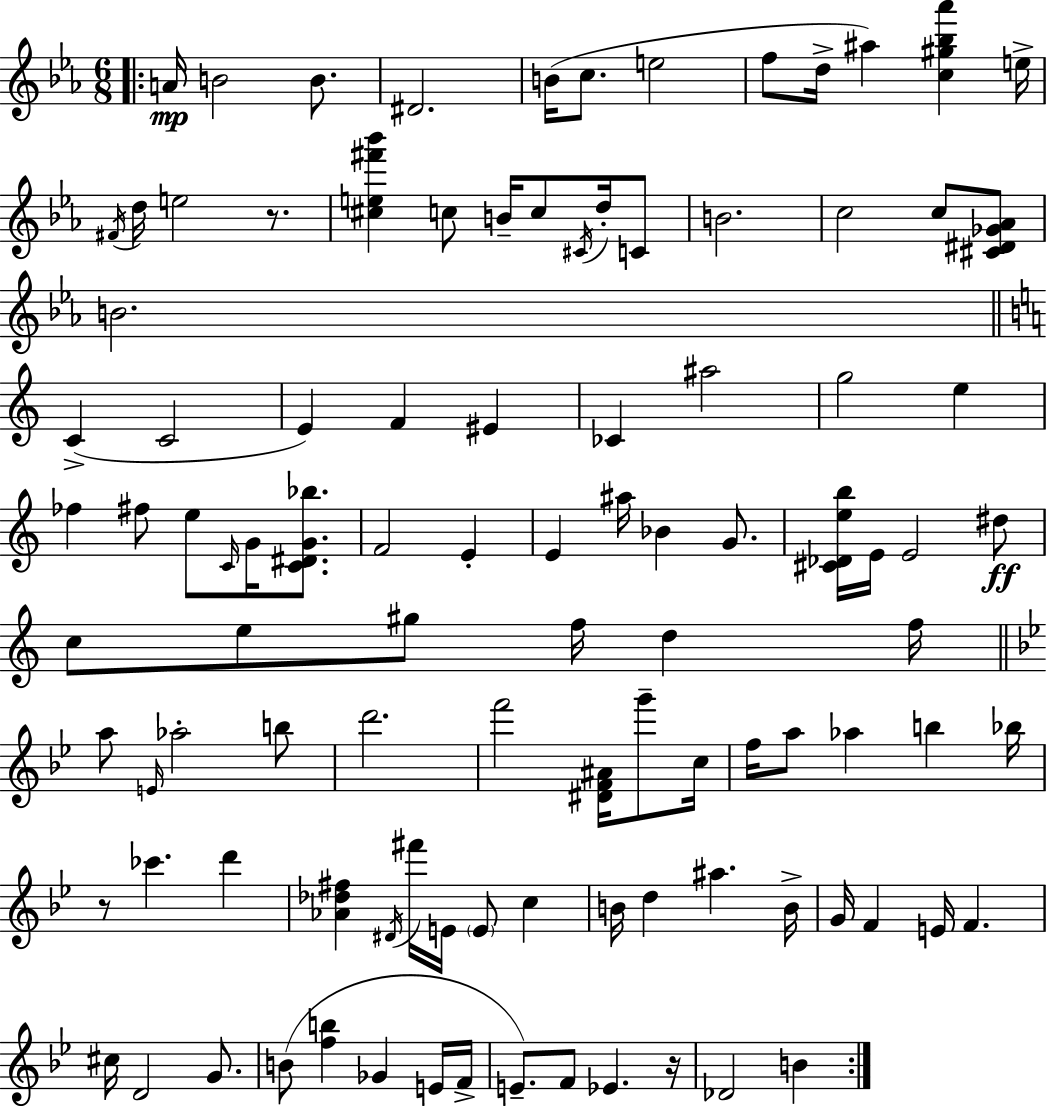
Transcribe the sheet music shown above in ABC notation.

X:1
T:
M:6/8
L:1/8
K:Cm
|: !mp!=A/2 =B4 =B3/2 | ^D6 | (=B/2 c3/2 =e4 | f !accent!d/2 ^a2) [c^gb_a']2 !accent!=e/2 |
{/^F/2} d/2 =e4 z3/2 | [^c=e^f'b']2 =c !tenuto!=B/2 =c {/^C/2} .d/2 =C | =B6 | c4 c [^C^D_GA] |
=B6 ||
K:Am
(!accent!C2 C4 | E2) F2 ^E2 | _C2 ^a4 | g4 e2 |
_f2 ^f e {C/2} G/2 [C^DG_b]3/2 | F4 .E2 | E2 ^a/2 _B2 G3/2 | [^C_Deb]/2 E/2 E4 !ff!^d |
c e ^g f/2 d2 f/2 ||
K:Gm
a {=E/2} ._a4 =b | d'6 | f'4 [^DF^A]/2 !tenuto!g' c/2 | f/2 a _a2 =b2 _b/2 |
z _c'3 d'2 | [_A_d^f]2 {/^D/2} ^f'/2 =E/2 =E c2 | =B/2 d2 ^a3 !accent!=B/2 | G/2 F2 =E/2 F3 |
^c/2 D4 G3/2 | (=B [f=b]2 _G2 =E/2 !accent!F/2 | !tenuto!=E3/2) F _E3 z/2 | _D4 =B2 :|